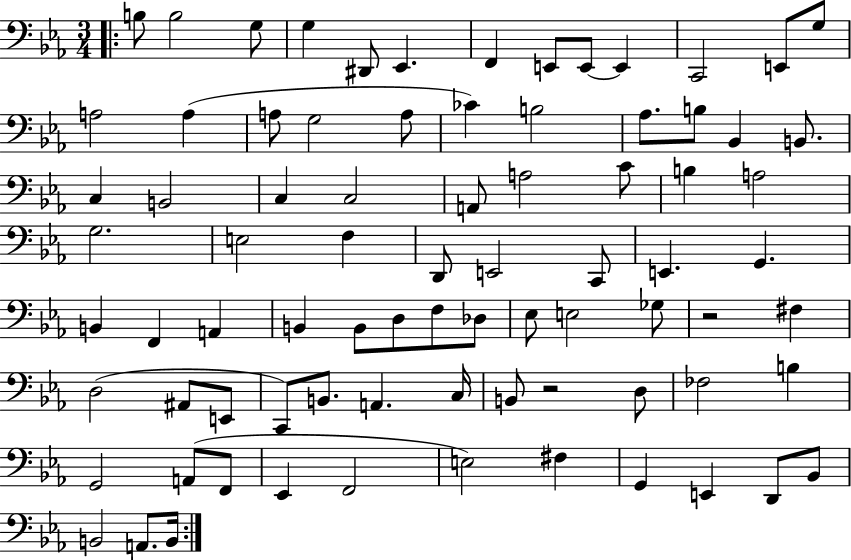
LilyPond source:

{
  \clef bass
  \numericTimeSignature
  \time 3/4
  \key ees \major
  \repeat volta 2 { \bar ".|:" b8 b2 g8 | g4 dis,8 ees,4. | f,4 e,8 e,8~ e,4 | c,2 e,8 g8 | \break a2 a4( | a8 g2 a8 | ces'4) b2 | aes8. b8 bes,4 b,8. | \break c4 b,2 | c4 c2 | a,8 a2 c'8 | b4 a2 | \break g2. | e2 f4 | d,8 e,2 c,8 | e,4. g,4. | \break b,4 f,4 a,4 | b,4 b,8 d8 f8 des8 | ees8 e2 ges8 | r2 fis4 | \break d2( ais,8 e,8 | c,8) b,8. a,4. c16 | b,8 r2 d8 | fes2 b4 | \break g,2 a,8( f,8 | ees,4 f,2 | e2) fis4 | g,4 e,4 d,8 bes,8 | \break b,2 a,8. b,16 | }
}